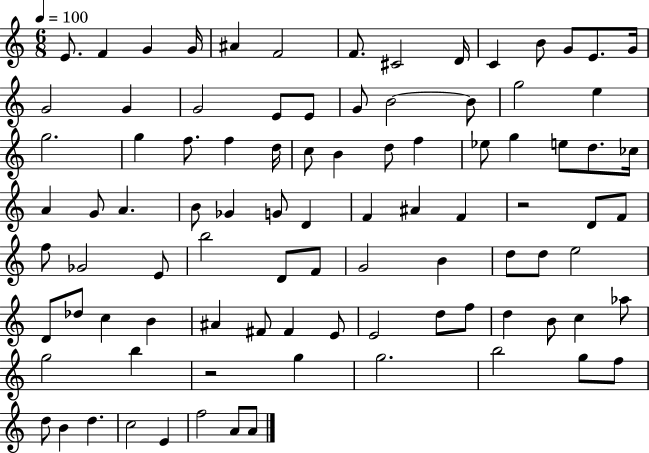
E4/e. F4/q G4/q G4/s A#4/q F4/h F4/e. C#4/h D4/s C4/q B4/e G4/e E4/e. G4/s G4/h G4/q G4/h E4/e E4/e G4/e B4/h B4/e G5/h E5/q G5/h. G5/q F5/e. F5/q D5/s C5/e B4/q D5/e F5/q Eb5/e G5/q E5/e D5/e. Cb5/s A4/q G4/e A4/q. B4/e Gb4/q G4/e D4/q F4/q A#4/q F4/q R/h D4/e F4/e F5/e Gb4/h E4/e B5/h D4/e F4/e G4/h B4/q D5/e D5/e E5/h D4/e Db5/e C5/q B4/q A#4/q F#4/e F#4/q E4/e E4/h D5/e F5/e D5/q B4/e C5/q Ab5/e G5/h B5/q R/h G5/q G5/h. B5/h G5/e F5/e D5/e B4/q D5/q. C5/h E4/q F5/h A4/e A4/e